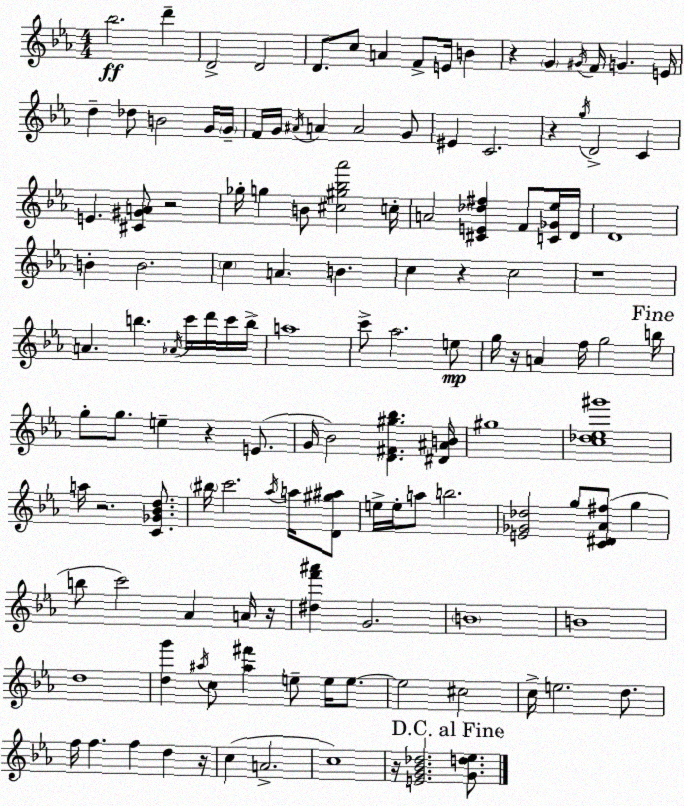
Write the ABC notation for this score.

X:1
T:
M:4/4
L:1/8
K:Cm
!ff!b6 !tenuto!d'2 | !accent!D4 D4 | D3/2 c =A2 !accent!F =E/2 =B2 | z2 G2 {/^G/2} F/2 =G3 =E/2 |
!tenuto!d2 _d =B4 G/2 !tenuto!G/2 | F/2 G/2 {/^A/2} =A2 =A4 G | ^E2 C6 | z2 {/g/2} !accent!D4 C2 |
=E3 [^C^G=A] z4 | ._g/2 =g2 =B [^c^g_ba']4 .=c/2 | =A4 [^C=E_d^f]2 =F [=C_G_e]/2 =D/2 | D8 |
.=B2 =B6 | c2 =A3 =B3 | c2 z2 c4 | z8 |
=A3 =b3 {/_A/2} c'/2 d'/2 c'/2 !accent!=b/2 | =a8 | !accent!c' a6 !mp!=e | g/2 z/2 =A2 f/2 g4 =b/2 "^Fine"|
.g g3/2 !tenuto!=e2 z2 (=E3/2 | G/2 B4) [D^F^gb]3 [^D^A=B]/2 | ^g8 | [c_de^g']8 |
=a/2 z6 [C_GBd]3/2 | ^b/2 c'6 {/a/2} =a/2 [D^g^a] | !accent!=e/2 .=e/2 =a =b6 | [=E_G_d]4 =g ([C^DA^f] =g2 |
=b c'4) A2 =A/2 z/2 | [^df'^a']2 G6 | =B8 | =B8 |
d8 | [dg']2 {/^a/2} c [^a^f']2 !tenuto!=e =e/2 =e3/2- | =e4 ^c4 | !accent!c/2 =e6 d3/2 |
f/2 f3 f2 d2 z/2 | (c2 !accent!=A6 | c8) | z/2 [=EGB_d]6 [G=d_e]3/2 "^D.C. al Fine"|]